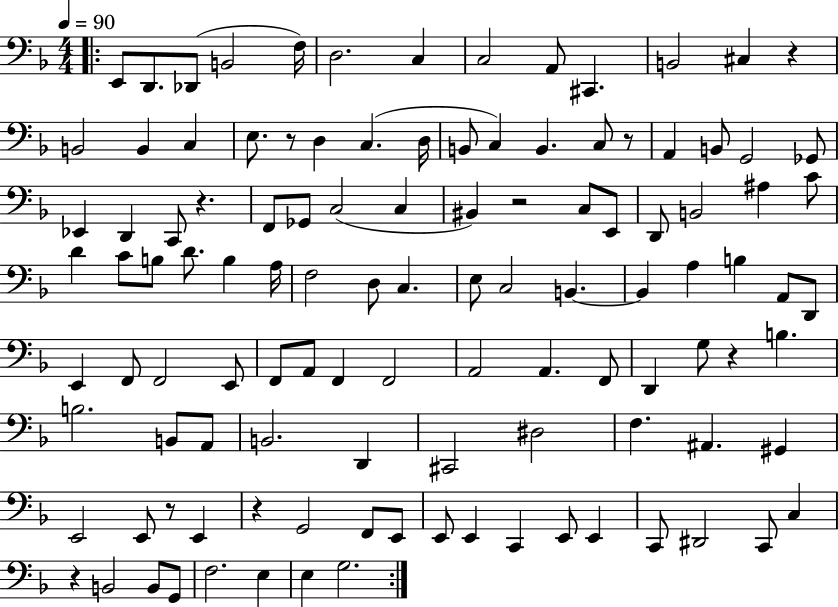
X:1
T:
M:4/4
L:1/8
Q:1/4=90
K:F clef=bass
|: E,, D,,3/2 (_D,, =B,,4 F,/2) | D,6 C,2 | C,4 A,, ^C,,3 | =B,,4 ^C,2 z2 |
=B,,4 =B,,2 C,2 | E,3/2 z D,2 (C,3 D,/2 | =B,, C,2) =B,,3 C, z | A,,2 =B,, G,,4 _G,, |
_E,,2 D,,2 C,, z3 | F,, _G,, (C,4 C,2 | ^B,,2) z4 C, E,, | D,, =B,,4 ^A,2 C |
D2 C =B, D3/2 =B,2 A,/2 | F,4 D, C,3 | E, C,4 =B,,3- | =B,,2 A,2 =B,2 A,, D,, |
E,,2 F,, F,,4 E,, | F,, A,, F,,2 F,,4 | A,,4 A,,3 F,, | D,,2 G, z2 =B,3 |
=B,6 =B,, A,, | =B,,6 D,,2 | ^C,,4 ^D,4 | F,3 ^A,,3 ^G,,2 |
E,,4 E,, z E,,2 | z2 G,,4 F,, E,, | E,, E,,2 C,,2 E,, E,,2 | C,, ^D,,4 C,, C,2 |
z2 =B,,4 =B,, G,, | F,6 E,2 | E,2 G,6 :|